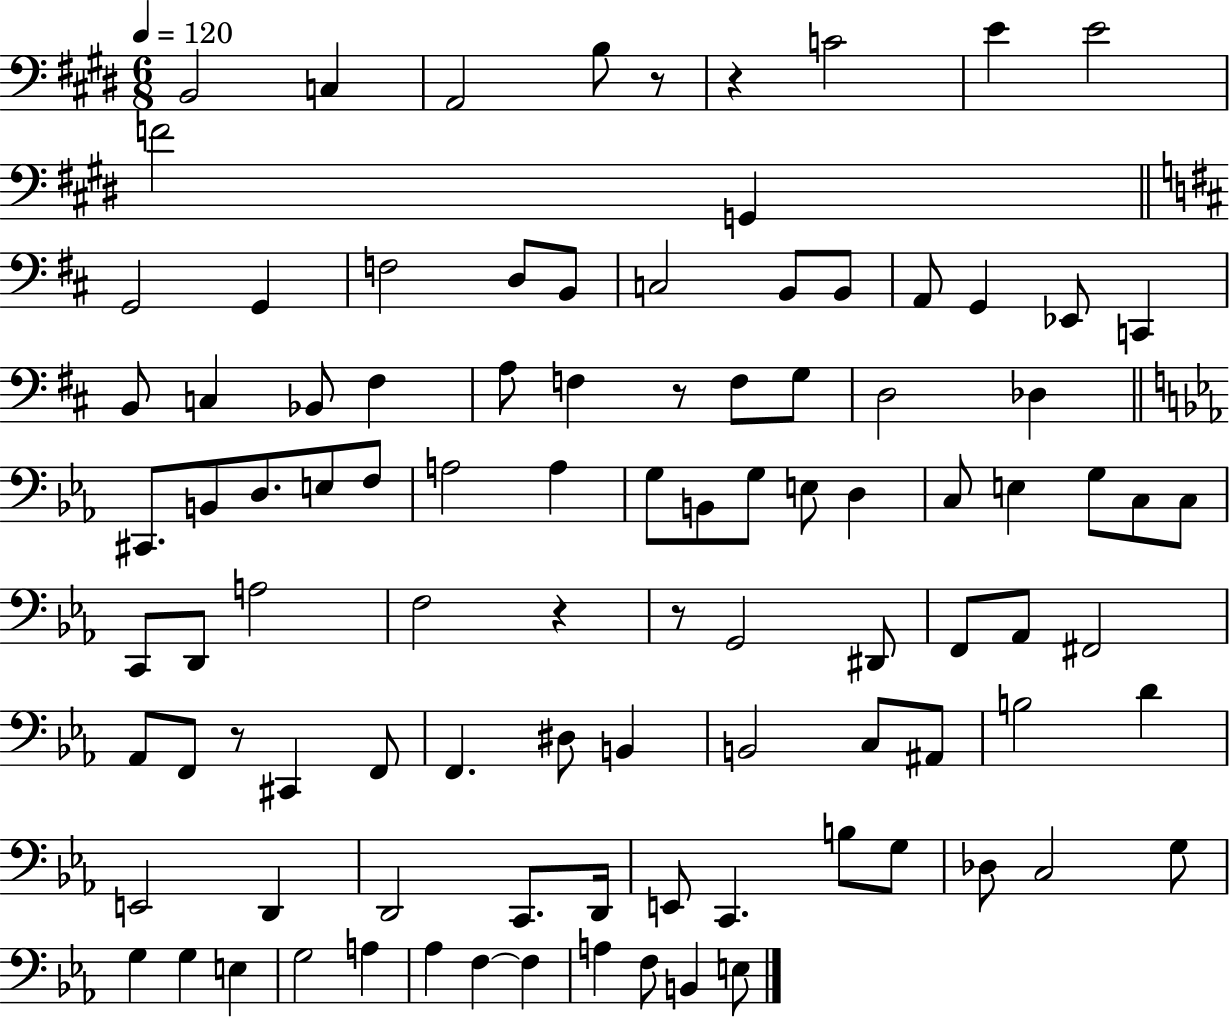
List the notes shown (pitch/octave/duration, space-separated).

B2/h C3/q A2/h B3/e R/e R/q C4/h E4/q E4/h F4/h G2/q G2/h G2/q F3/h D3/e B2/e C3/h B2/e B2/e A2/e G2/q Eb2/e C2/q B2/e C3/q Bb2/e F#3/q A3/e F3/q R/e F3/e G3/e D3/h Db3/q C#2/e. B2/e D3/e. E3/e F3/e A3/h A3/q G3/e B2/e G3/e E3/e D3/q C3/e E3/q G3/e C3/e C3/e C2/e D2/e A3/h F3/h R/q R/e G2/h D#2/e F2/e Ab2/e F#2/h Ab2/e F2/e R/e C#2/q F2/e F2/q. D#3/e B2/q B2/h C3/e A#2/e B3/h D4/q E2/h D2/q D2/h C2/e. D2/s E2/e C2/q. B3/e G3/e Db3/e C3/h G3/e G3/q G3/q E3/q G3/h A3/q Ab3/q F3/q F3/q A3/q F3/e B2/q E3/e